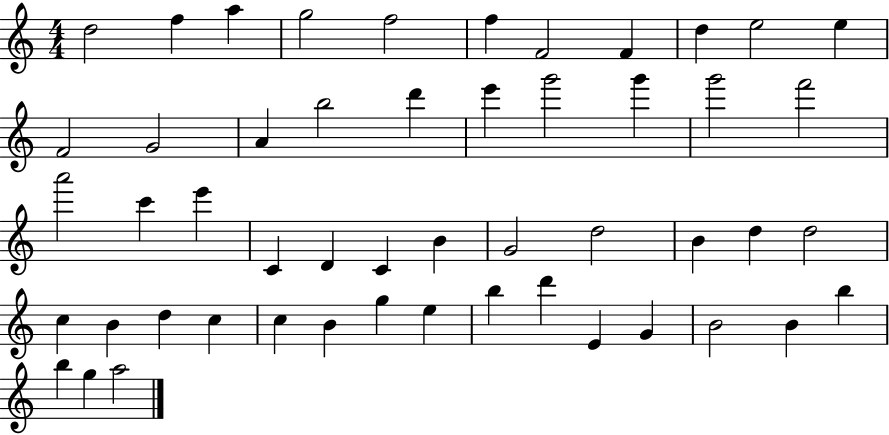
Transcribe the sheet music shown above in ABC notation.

X:1
T:
M:4/4
L:1/8
K:C
d4 f2 a2 | g4 f4 | f2 F4 F2 | d2 e4 e2 |
F4 G4 | A2 b4 d'2 | e'2 g'4 g'2 | g'4 f'4 |
a'4 c'2 e'2 | C2 D2 C2 B2 | G4 d4 | B2 d2 d4 |
c2 B2 d2 c2 | c2 B2 g2 e2 | b2 d'2 E2 G2 | B4 B2 b2 |
b2 g2 a4 |]